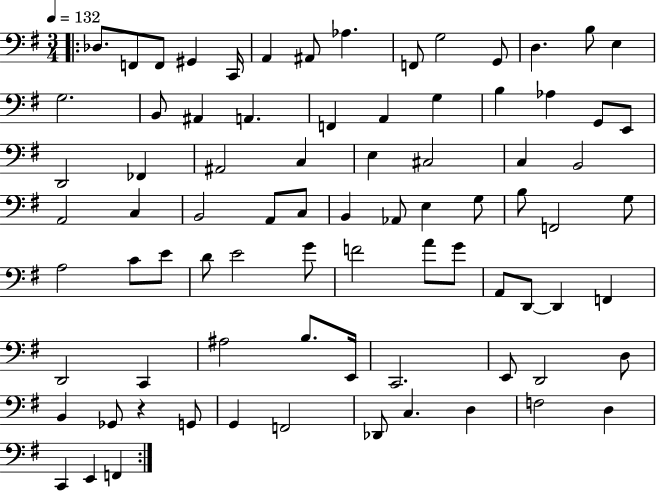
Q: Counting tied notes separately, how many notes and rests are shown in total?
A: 81